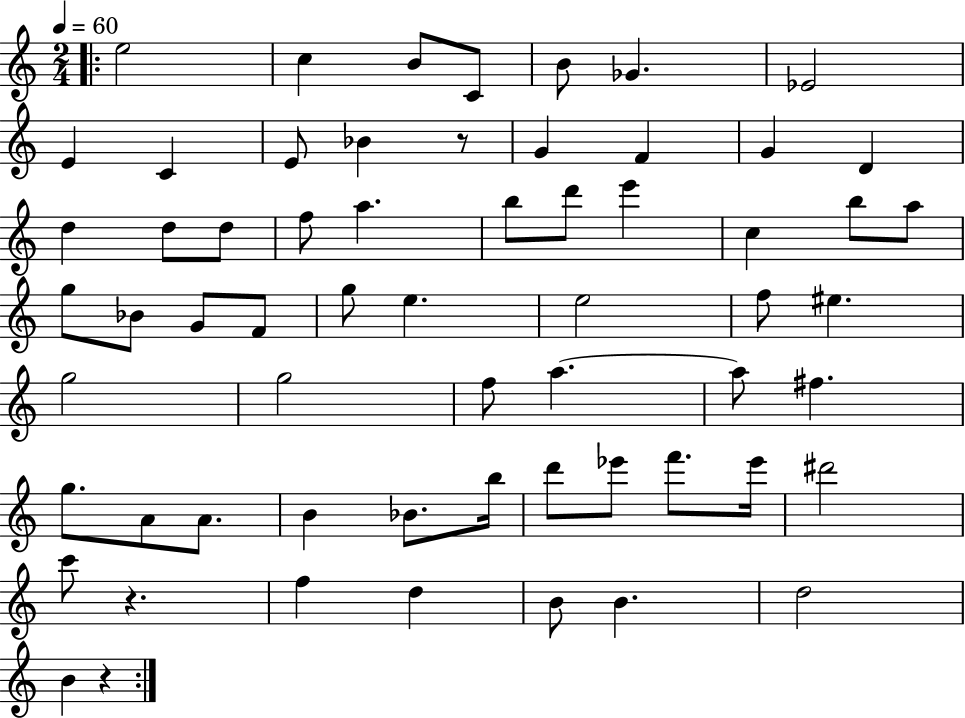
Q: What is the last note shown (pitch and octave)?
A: B4